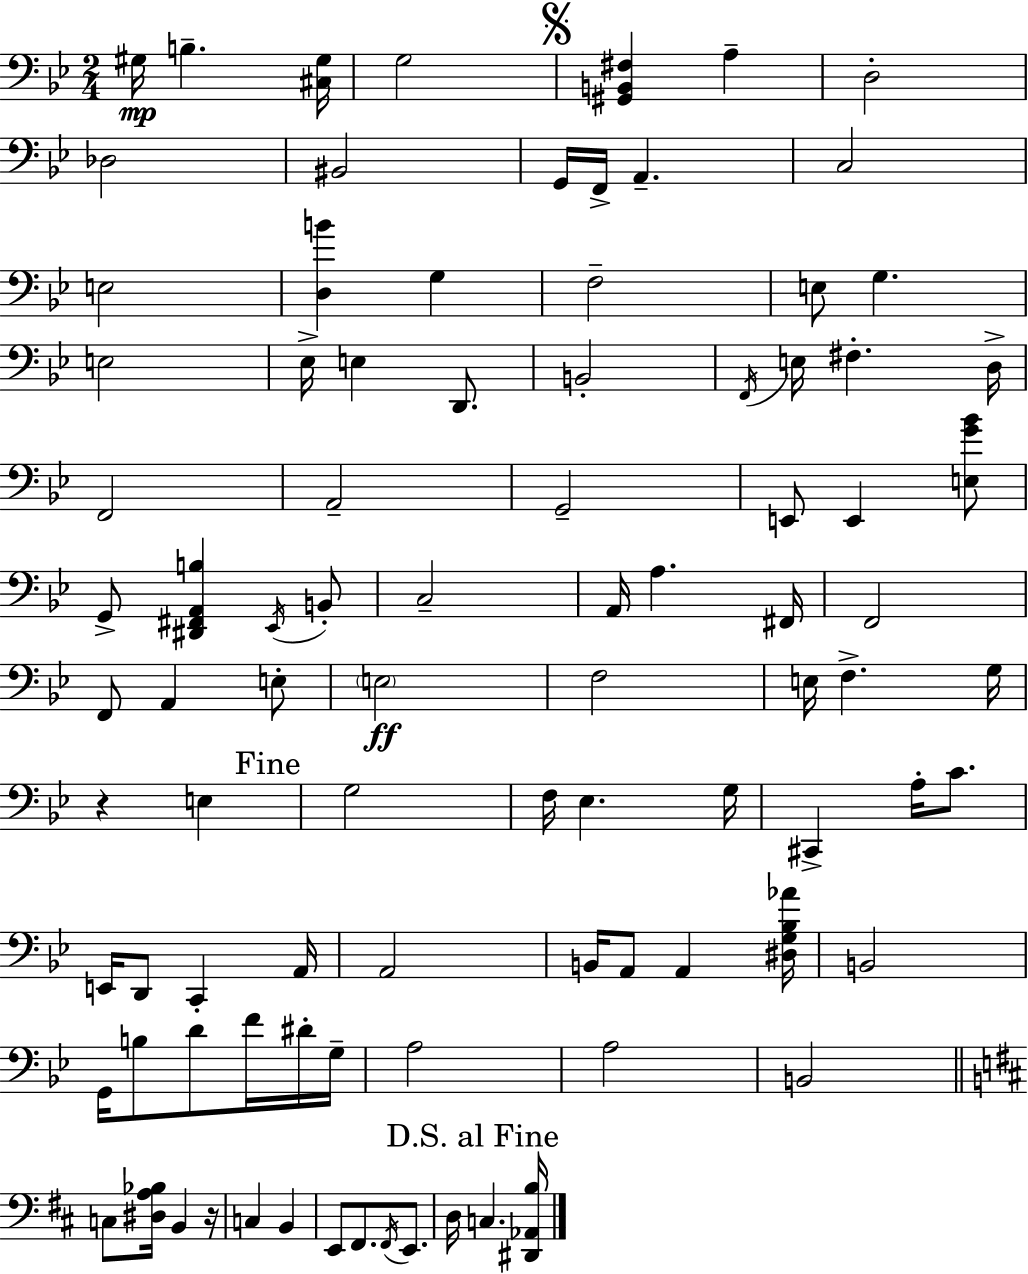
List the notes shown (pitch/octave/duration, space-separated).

G#3/s B3/q. [C#3,G#3]/s G3/h [G#2,B2,F#3]/q A3/q D3/h Db3/h B#2/h G2/s F2/s A2/q. C3/h E3/h [D3,B4]/q G3/q F3/h E3/e G3/q. E3/h Eb3/s E3/q D2/e. B2/h {F2/s} E3/s F#3/q. D3/s F2/h A2/h G2/h E2/e E2/q [E3,G4,Bb4]/e G2/e [D#2,F#2,A2,B3]/q {Eb2/s} B2/e C3/h A2/s A3/q. F#2/s F2/h F2/e A2/q E3/e E3/h F3/h E3/s F3/q. G3/s R/q E3/q G3/h F3/s Eb3/q. G3/s C#2/q A3/s C4/e. E2/s D2/e C2/q A2/s A2/h B2/s A2/e A2/q [D#3,G3,Bb3,Ab4]/s B2/h G2/s B3/e D4/e F4/s D#4/s G3/s A3/h A3/h B2/h C3/e [D#3,A3,Bb3]/s B2/q R/s C3/q B2/q E2/e F#2/e. {F#2/s} E2/e. D3/s C3/q. [D#2,Ab2,B3]/s